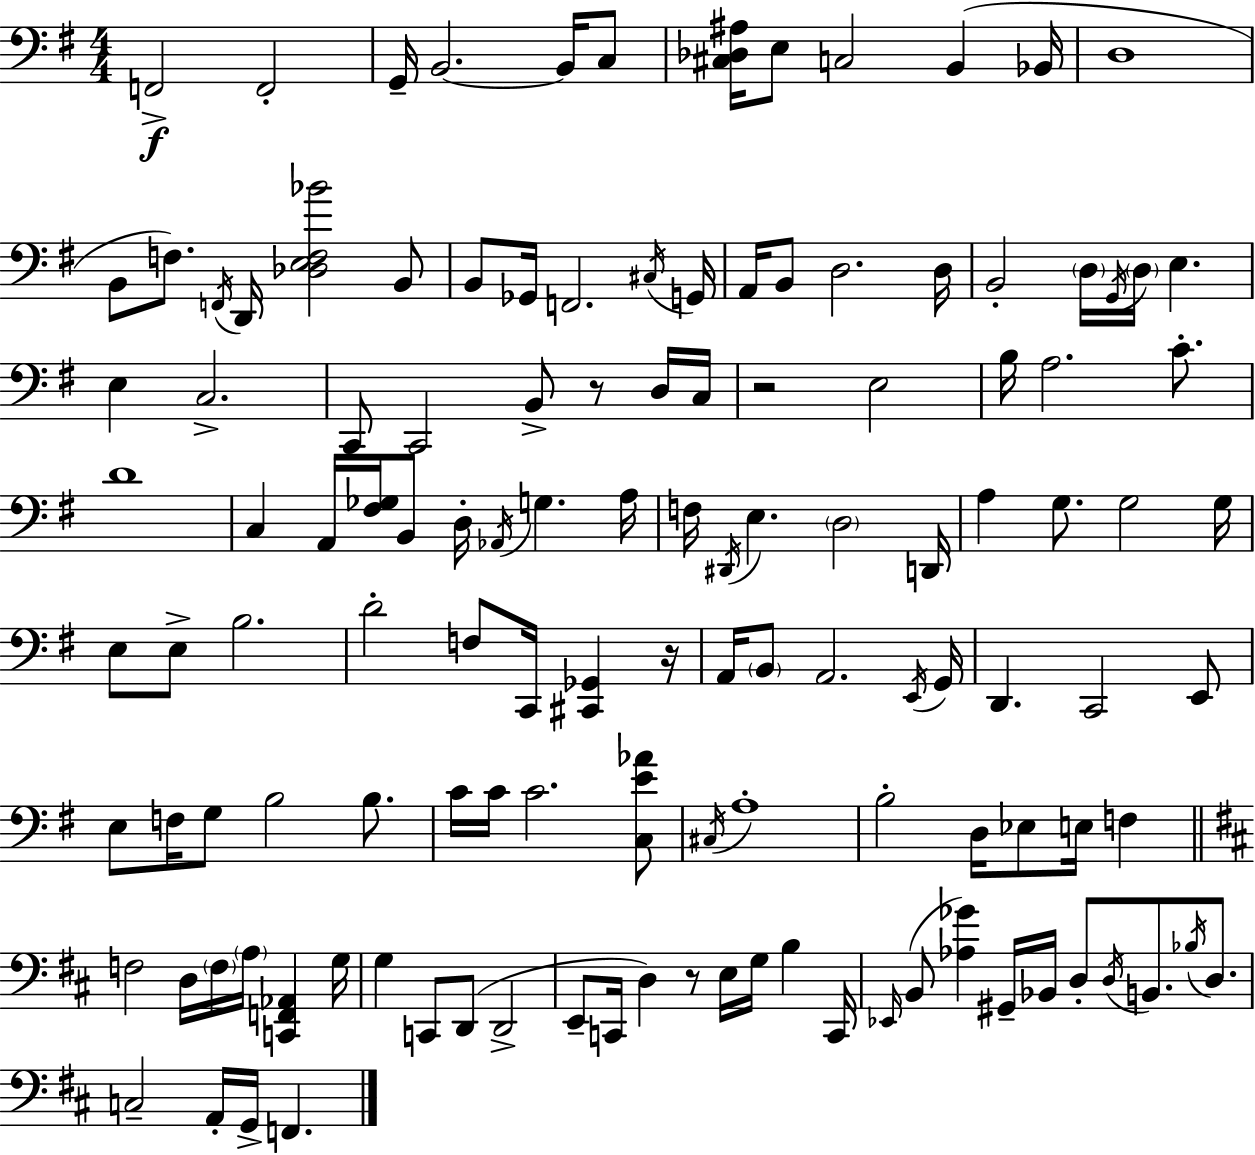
{
  \clef bass
  \numericTimeSignature
  \time 4/4
  \key g \major
  f,2->\f f,2-. | g,16-- b,2.~ b,16 c8 | <cis des ais>16 e8 c2 b,4( bes,16 | d1 | \break b,8 f8.) \acciaccatura { f,16 } d,16 <des e f bes'>2 b,8 | b,8 ges,16 f,2. \acciaccatura { cis16 } g,16 | a,16 b,8 d2. d16 | b,2-. \parenthesize d16 \acciaccatura { g,16 } \parenthesize d16 e4. | \break e4 c2.-> | c,8 c,2 b,8-> r8 d16 c16 | r2 e2 | b16 a2. c'8.-. | \break d'1 | c4 a,16 <fis ges>16 b,8 d16-. \acciaccatura { aes,16 } g4. a16 | f16 \acciaccatura { dis,16 } e4. \parenthesize d2 d,16 | a4 g8. g2 g16 | \break e8 e8-> b2. | d'2-. f8 c,16 <cis, ges,>4 r16 | a,16 \parenthesize b,8 a,2. \acciaccatura { e,16 } g,16 | d,4. c,2 e,8 | \break e8 f16 g8 b2 b8. | c'16 c'16 c'2. <c e' aes'>8 | \acciaccatura { cis16 } a1-. | b2-. d16 ees8 e16 f4 | \break \bar "||" \break \key d \major f2 d16 \parenthesize f16 \parenthesize a16 <c, f, aes,>4 g16 | g4 c,8 d,8( d,2-> | e,8-- c,16 d4) r8 e16 g16 b4 c,16 | \grace { ees,16 }( b,8 <aes ges'>4) gis,16-- bes,16 d8-. \acciaccatura { d16 } b,8. \acciaccatura { bes16 } d8. | \break c2-- a,16-. g,16-> f,4. | \bar "|."
}